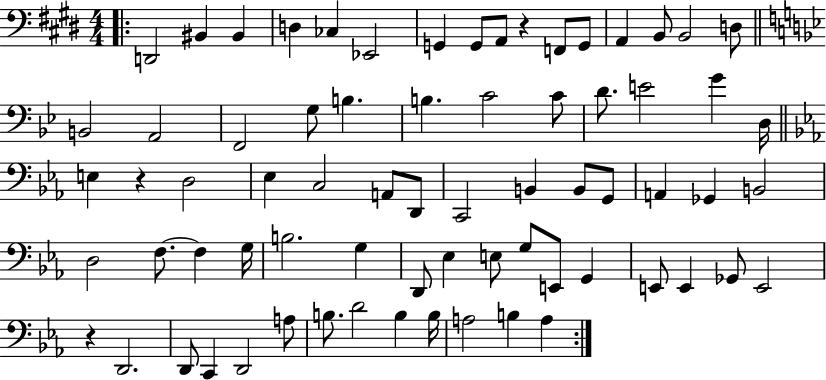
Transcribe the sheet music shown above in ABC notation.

X:1
T:
M:4/4
L:1/8
K:E clef=bass
|: =D,,4 ^B,,2 ^B,,2 | =D,2 _C,2 _E,,4 | =G,,2 =G,, A,, z2 =F,, =G,, | A,,2 B,, B,,4 =D, ||
K:Bb clef=bass
=B,,4 A,,4 | F,,4 G, =B,3 | =B,3 C4 C | D3/2 =E4 G2 D,/2 ||
K:Eb clef=bass
=E,2 z2 D,4 | E,2 C,4 =A,, D,, | C,,4 =B,,2 =B,, G,, | =A,,2 _G,,2 =B,,4 |
D,4 F,3/2- F,2 G,/2 | =B,6 G,2 | D,, E,2 =E, G, =E,, G,,2 | =E,, =E,,2 _G,, =E,,4 |
z2 D,,6 | D,, C,,2 D,,4 =A, | =B,3/2 D4 =B,2 =B,/2 | =A,4 =B,2 =A,2 :|